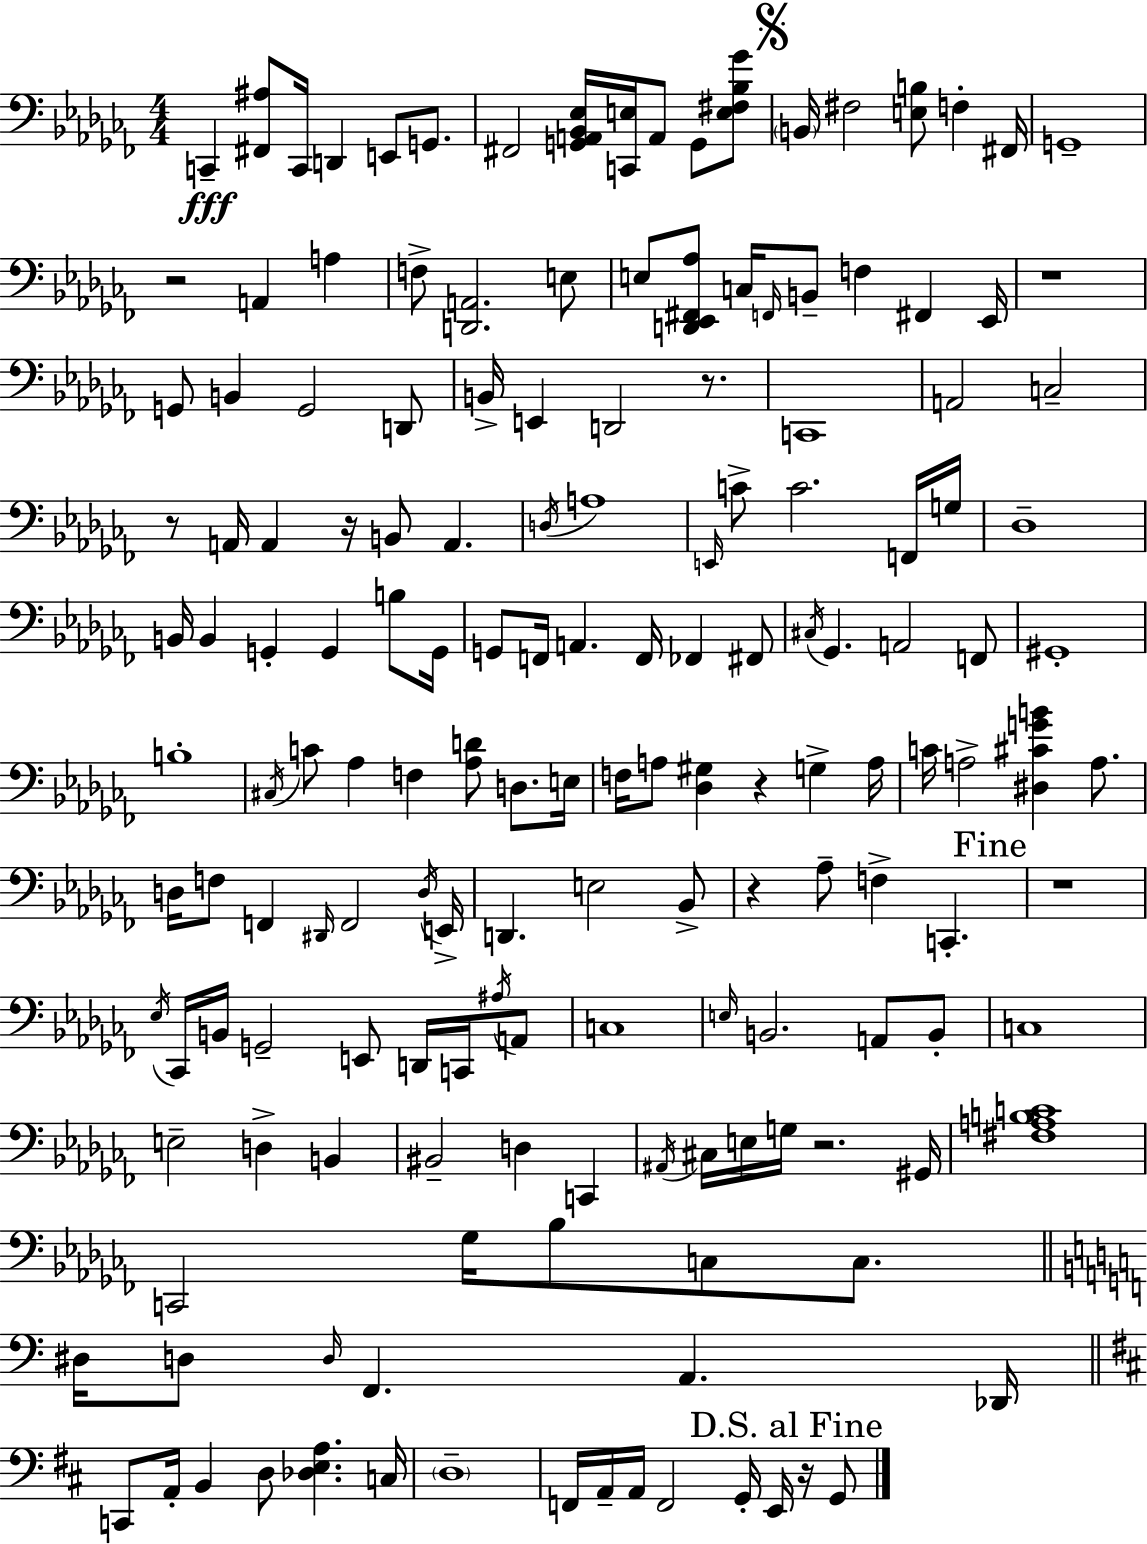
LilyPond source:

{
  \clef bass
  \numericTimeSignature
  \time 4/4
  \key aes \minor
  c,4--\fff <fis, ais>8 c,16 d,4 e,8 g,8. | fis,2 <g, a, bes, ees>16 <c, e>16 a,8 g,8 <e fis bes ges'>8 | \mark \markup { \musicglyph "scripts.segno" } \parenthesize b,16 fis2 <e b>8 f4-. fis,16 | g,1-- | \break r2 a,4 a4 | f8-> <d, a,>2. e8 | e8 <d, ees, fis, aes>8 c16 \grace { f,16 } b,8-- f4 fis,4 ees,16 | r1 | \break g,8 b,4 g,2 d,8 | b,16-> e,4 d,2 r8. | c,1 | a,2 c2-- | \break r8 a,16 a,4 r16 b,8 a,4. | \acciaccatura { d16 } a1 | \grace { e,16 } c'8-> c'2. f,16 g16 | des1-- | \break b,16 b,4 g,4-. g,4 b8 g,16 | g,8 f,16 a,4. f,16 fes,4 fis,8 | \acciaccatura { cis16 } ges,4. a,2 f,8 | gis,1-. | \break b1-. | \acciaccatura { cis16 } c'8 aes4 f4 <aes d'>8 d8. e16 | f16 a8 <des gis>4 r4 g4-> a16 | c'16 a2-> <dis cis' g' b'>4 a8. | \break d16 f8 f,4 \grace { dis,16 } f,2 \acciaccatura { d16 } e,16-> | d,4. e2 bes,8-> | r4 aes8-- f4-> c,4.-. | \once \override Score.RehearsalMark.break-visibility = #begin-of-line-invisible \once \override Score.RehearsalMark.self-alignment-X = #RIGHT \mark "Fine" r1 | \break \acciaccatura { ees16 } ces,16 b,16 g,2-- e,8 d,16 c,16 \acciaccatura { ais16 } a,8 | c1 | \grace { e16 } b,2. a,8 b,8-. | c1 | \break e2-- d4-> b,4 | bis,2-- d4 c,4 | \acciaccatura { ais,16 } cis16 e16 g16 r2. gis,16 | <fis a b c'>1 | \break c,2 ges16 bes8 c8 c8. | \bar "||" \break \key a \minor dis16 d8 \grace { d16 } f,4. a,4. des,16 | \bar "||" \break \key d \major c,8 a,16-. b,4 d8 <des e a>4. c16 | \parenthesize d1-- | f,16 a,16-- a,16 f,2 g,16-. e,16 r16 g,8 | \once \override Score.RehearsalMark.break-visibility = #begin-of-line-invisible \once \override Score.RehearsalMark.self-alignment-X = #RIGHT \mark "D.S. al Fine" \bar "|."
}